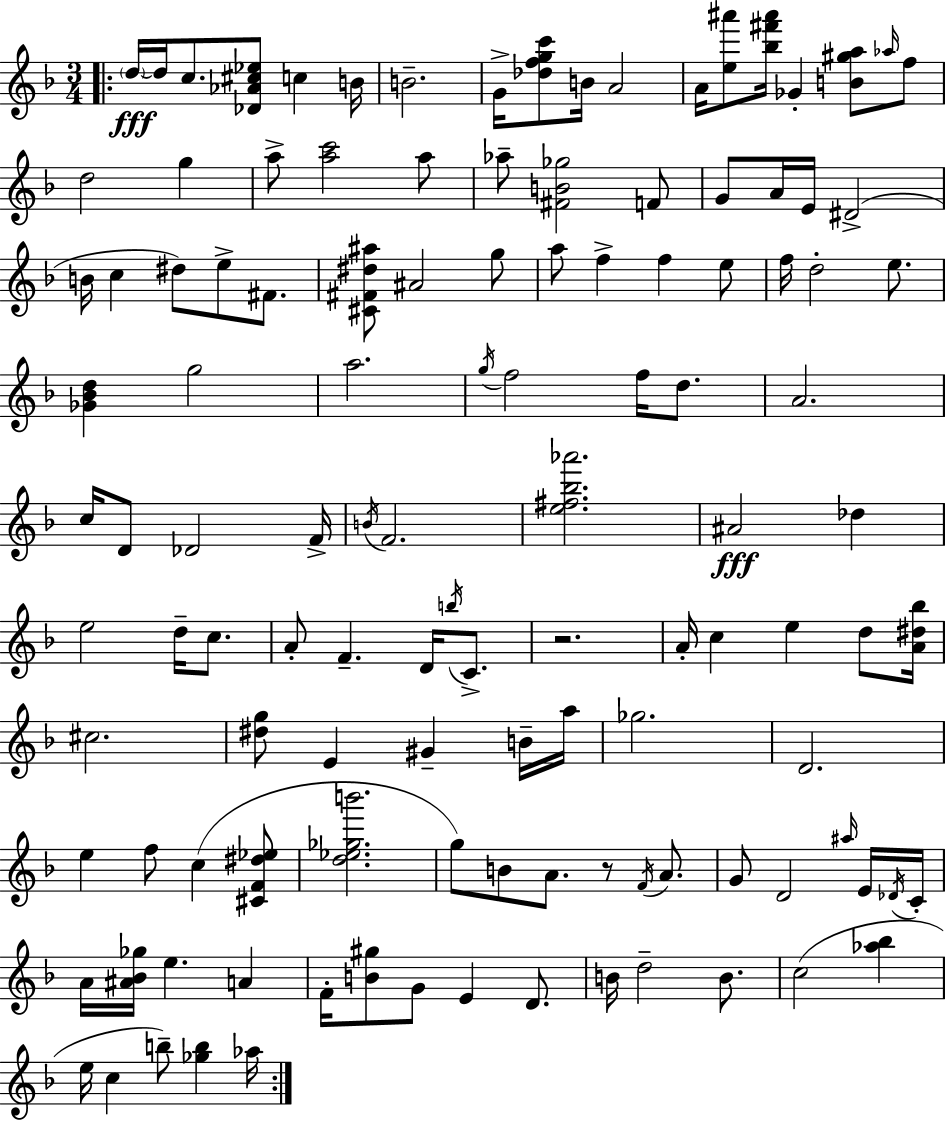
{
  \clef treble
  \numericTimeSignature
  \time 3/4
  \key d \minor
  \repeat volta 2 { \bar ".|:" \parenthesize d''16~\fff d''16 c''8. <des' aes' cis'' ees''>8 c''4 b'16 | b'2.-- | g'16-> <des'' f'' g'' c'''>8 b'16 a'2 | a'16 <e'' ais'''>8 <bes'' fis''' ais'''>16 ges'4-. <b' gis'' a''>8 \grace { aes''16 } f''8 | \break d''2 g''4 | a''8-> <a'' c'''>2 a''8 | aes''8-- <fis' b' ges''>2 f'8 | g'8 a'16 e'16 dis'2->( | \break b'16 c''4 dis''8) e''8-> fis'8. | <cis' fis' dis'' ais''>8 ais'2 g''8 | a''8 f''4-> f''4 e''8 | f''16 d''2-. e''8. | \break <ges' bes' d''>4 g''2 | a''2. | \acciaccatura { g''16 } f''2 f''16 d''8. | a'2. | \break c''16 d'8 des'2 f'16-> | \acciaccatura { b'16 } f'2. | <e'' fis'' bes'' aes'''>2. | ais'2\fff des''4 | \break e''2 d''16-- c''8. | a'8-. f'4.-- d'16 \acciaccatura { b''16 } c'8.-> | r2. | a'16-. c''4 e''4 d''8 <a' dis'' bes''>16 | \break cis''2. | <dis'' g''>8 e'4 gis'4-- b'16-- a''16 | ges''2. | d'2. | \break e''4 f''8 c''4( <cis' f' dis'' ees''>8 | <d'' ees'' ges'' b'''>2. | g''8) b'8 a'8. r8 \acciaccatura { f'16 } a'8. | g'8 d'2 \grace { ais''16 } e'16 \acciaccatura { des'16 } c'16-. | \break a'16 <ais' bes' ges''>16 e''4. a'4 | f'16-. <b' gis''>8 g'8 e'4 d'8. | b'16 d''2-- b'8. | c''2( <aes'' bes''>4 | \break e''16 c''4 b''8--) <ges'' b''>4 aes''16 | }
}